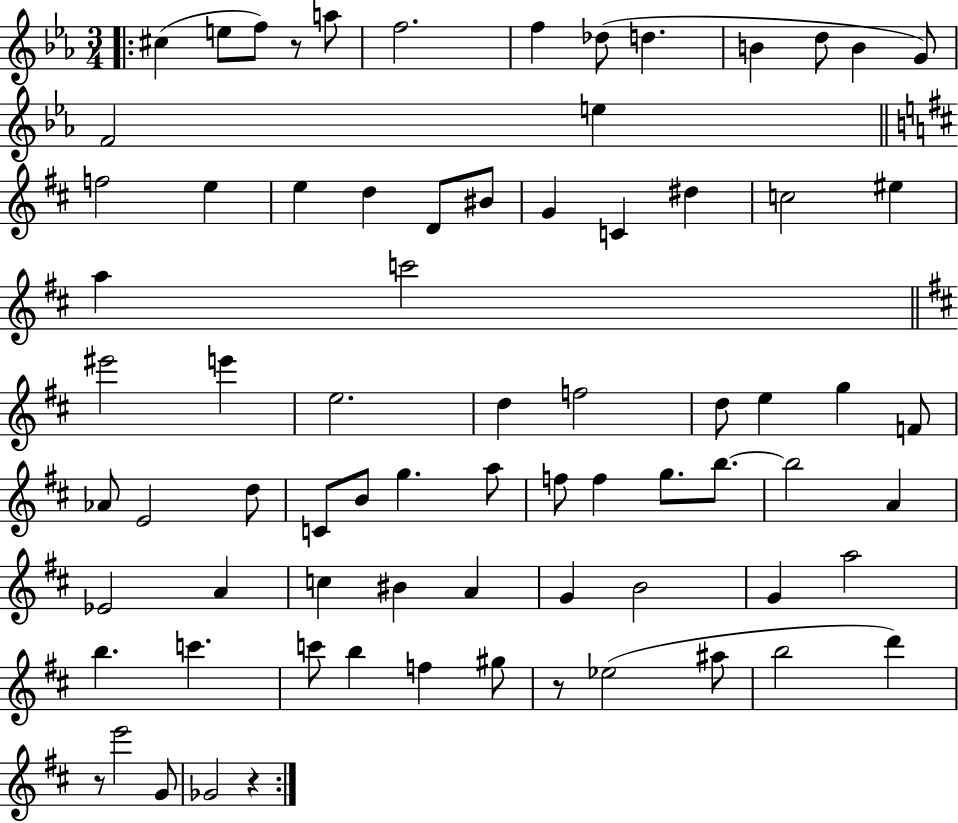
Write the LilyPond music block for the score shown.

{
  \clef treble
  \numericTimeSignature
  \time 3/4
  \key ees \major
  \repeat volta 2 { \bar ".|:" cis''4( e''8 f''8) r8 a''8 | f''2. | f''4 des''8( d''4. | b'4 d''8 b'4 g'8) | \break f'2 e''4 | \bar "||" \break \key d \major f''2 e''4 | e''4 d''4 d'8 bis'8 | g'4 c'4 dis''4 | c''2 eis''4 | \break a''4 c'''2 | \bar "||" \break \key d \major eis'''2 e'''4 | e''2. | d''4 f''2 | d''8 e''4 g''4 f'8 | \break aes'8 e'2 d''8 | c'8 b'8 g''4. a''8 | f''8 f''4 g''8. b''8.~ | b''2 a'4 | \break ees'2 a'4 | c''4 bis'4 a'4 | g'4 b'2 | g'4 a''2 | \break b''4. c'''4. | c'''8 b''4 f''4 gis''8 | r8 ees''2( ais''8 | b''2 d'''4) | \break r8 e'''2 g'8 | ges'2 r4 | }
}